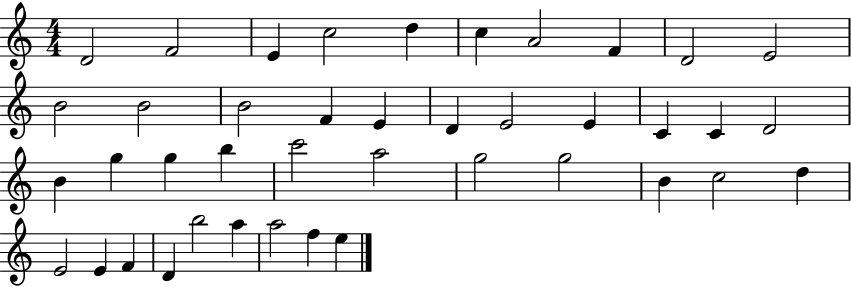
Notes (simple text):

D4/h F4/h E4/q C5/h D5/q C5/q A4/h F4/q D4/h E4/h B4/h B4/h B4/h F4/q E4/q D4/q E4/h E4/q C4/q C4/q D4/h B4/q G5/q G5/q B5/q C6/h A5/h G5/h G5/h B4/q C5/h D5/q E4/h E4/q F4/q D4/q B5/h A5/q A5/h F5/q E5/q